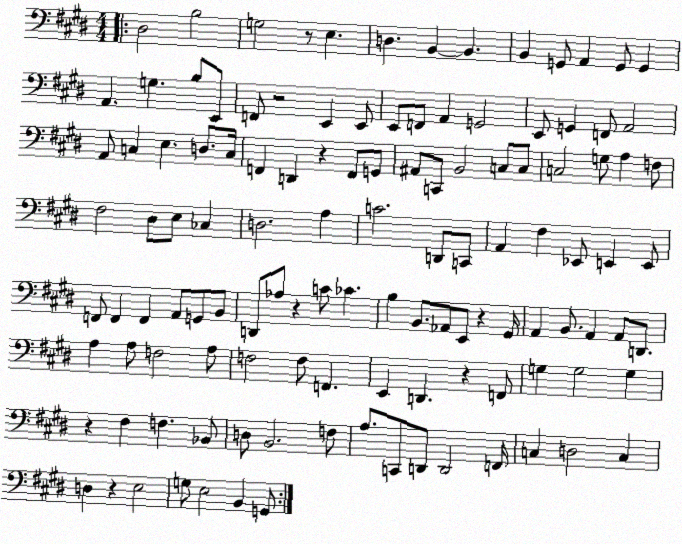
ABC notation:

X:1
T:
M:4/4
L:1/8
K:E clef=bass
|: D,4 B,4 | =G,4 z E,3 | =D,3 B,,2- B,,3 | B,,2 =G,, A,,2 =G,, =G,,2 |
A,,3 =G,3 B, E,, | =F,, z4 E,,2 E,, | E,, =F,, A,,2 =G,,4 | E,, =G,,2 =F,, A,,4 |
A,, =C,2 E,3 =D,3/2 =C,/2 | =F,,2 =D,,2 z2 =F,, =G,, | ^A,, =C,, B,,4 =C, =C, | =C,4 =G, A,2 =F, |
F,4 D, E, _C,2 | =D,6 A,2 | =C6 =D,, =C,, | A,,2 F,2 _E,, =E,,2 =E,, |
=F,, =F,,2 =F,,2 A,, =G,, B,, | =D,, _A, z2 =C _C3 | B,2 B,,3/2 _A,, E,, z2 G,,/2 | A,,2 B,,3/2 A,,2 A,, =D,,3/2 |
A,2 A, =F,4 A, | =F,4 =F, =F,,3 | E,,2 =D,,3 z2 =F,, | =G,2 =G,4 =G,2 |
z2 F,2 =F,3 _B,, | =D, B,,6 =F, | A,3/2 =C,, =D,, =D,,4 =F,,/2 | =C,2 =D,4 =C,2 |
=D,2 z2 E,4 | =G, E,4 B,,2 =G,, :|